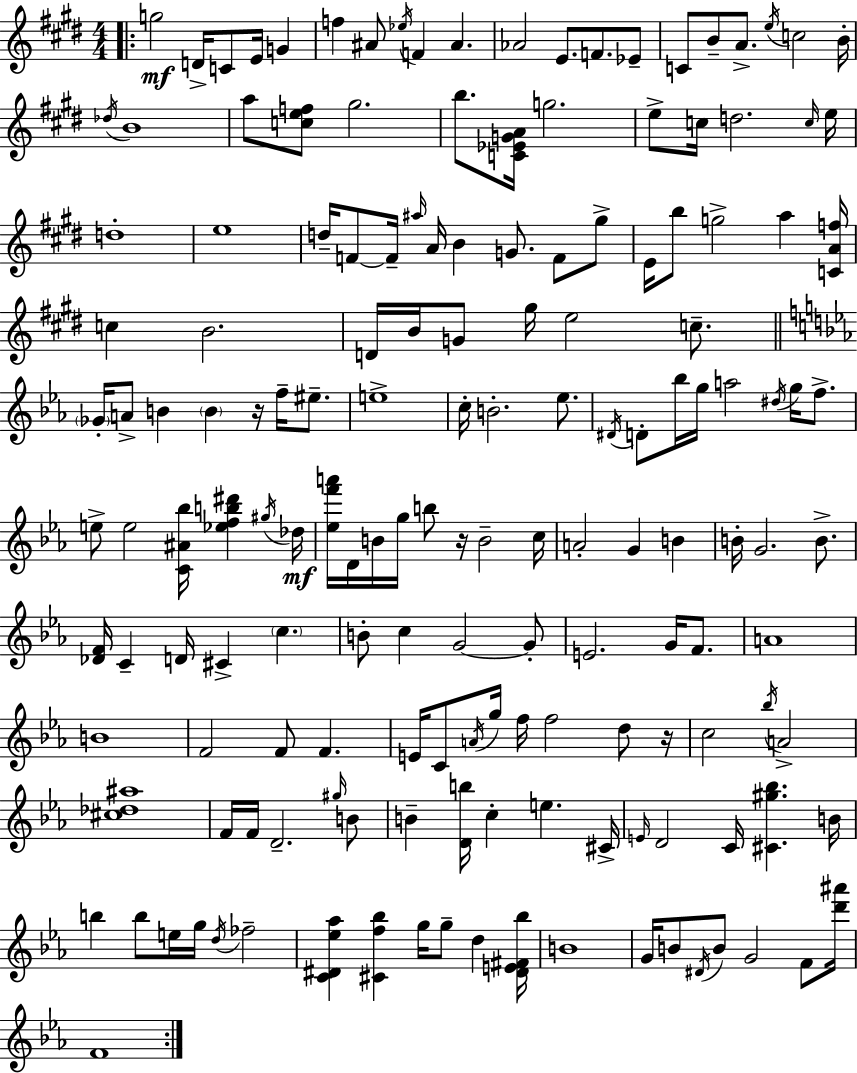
G5/h D4/s C4/e E4/s G4/q F5/q A#4/e {Eb5/s} F4/q A#4/q. Ab4/h E4/e. F4/e. Eb4/e C4/e B4/e A4/e. {E5/s} C5/h B4/s {Db5/s} B4/w A5/e [C5,E5,F5]/e G#5/h. B5/e. [C4,Eb4,G4,A4]/s G5/h. E5/e C5/s D5/h. {C5/s} E5/s D5/w E5/w D5/s F4/e F4/s {A#5/s} A4/s B4/q G4/e. F4/e G#5/e E4/s B5/e G5/h A5/q [C4,A4,F5]/s C5/q B4/h. D4/s B4/s G4/e G#5/s E5/h C5/e. Gb4/s A4/e B4/q B4/q R/s F5/s E#5/e. E5/w C5/s B4/h. Eb5/e. {D#4/s} D4/e Bb5/s G5/s A5/h {D#5/s} G5/s F5/e. E5/e E5/h [C4,A#4,Bb5]/s [Eb5,F5,B5,D#6]/q {G#5/s} Db5/s [Eb5,F6,A6]/s D4/s B4/s G5/s B5/e R/s B4/h C5/s A4/h G4/q B4/q B4/s G4/h. B4/e. [Db4,F4]/s C4/q D4/s C#4/q C5/q. B4/e C5/q G4/h G4/e E4/h. G4/s F4/e. A4/w B4/w F4/h F4/e F4/q. E4/s C4/e {A4/s} G5/s F5/s F5/h D5/e R/s C5/h {Bb5/s} A4/h [C#5,Db5,A#5]/w F4/s F4/s D4/h. {G#5/s} B4/e B4/q [D4,B5]/s C5/q E5/q. C#4/s {E4/s} D4/h C4/s [C#4,G#5,Bb5]/q. B4/s B5/q B5/e E5/s G5/s {D5/s} Fb5/h [C4,D#4,Eb5,Ab5]/q [C#4,F5,Bb5]/q G5/s G5/e D5/q [D#4,E4,F#4,Bb5]/s B4/w G4/s B4/e {D#4/s} B4/e G4/h F4/e [D6,A#6]/s F4/w